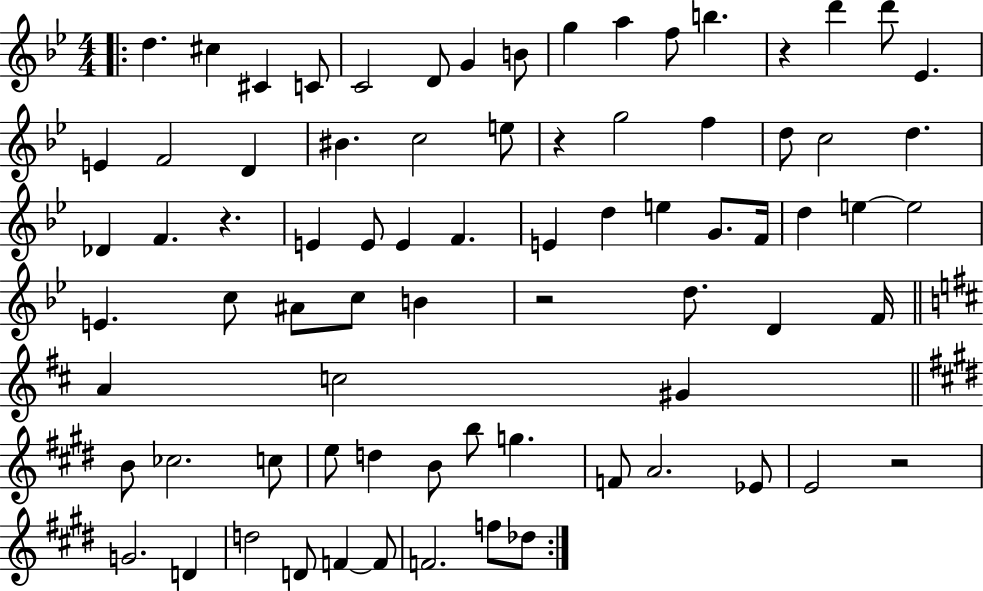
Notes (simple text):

D5/q. C#5/q C#4/q C4/e C4/h D4/e G4/q B4/e G5/q A5/q F5/e B5/q. R/q D6/q D6/e Eb4/q. E4/q F4/h D4/q B#4/q. C5/h E5/e R/q G5/h F5/q D5/e C5/h D5/q. Db4/q F4/q. R/q. E4/q E4/e E4/q F4/q. E4/q D5/q E5/q G4/e. F4/s D5/q E5/q E5/h E4/q. C5/e A#4/e C5/e B4/q R/h D5/e. D4/q F4/s A4/q C5/h G#4/q B4/e Cb5/h. C5/e E5/e D5/q B4/e B5/e G5/q. F4/e A4/h. Eb4/e E4/h R/h G4/h. D4/q D5/h D4/e F4/q F4/e F4/h. F5/e Db5/e